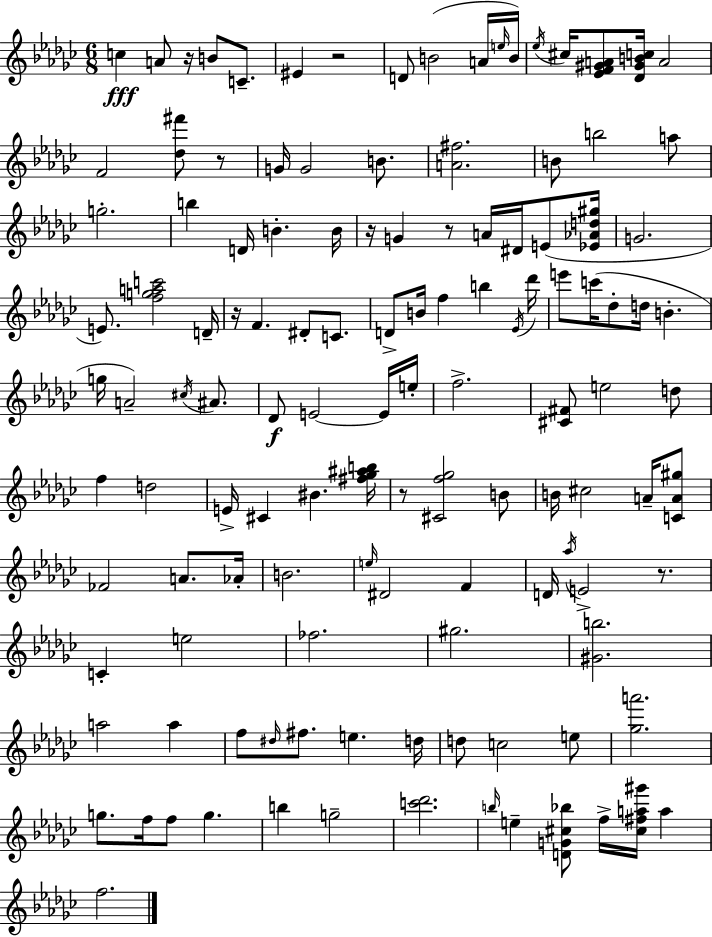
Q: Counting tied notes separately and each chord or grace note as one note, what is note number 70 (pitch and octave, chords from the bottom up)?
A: [F#5,Gb5,A#5,B5]